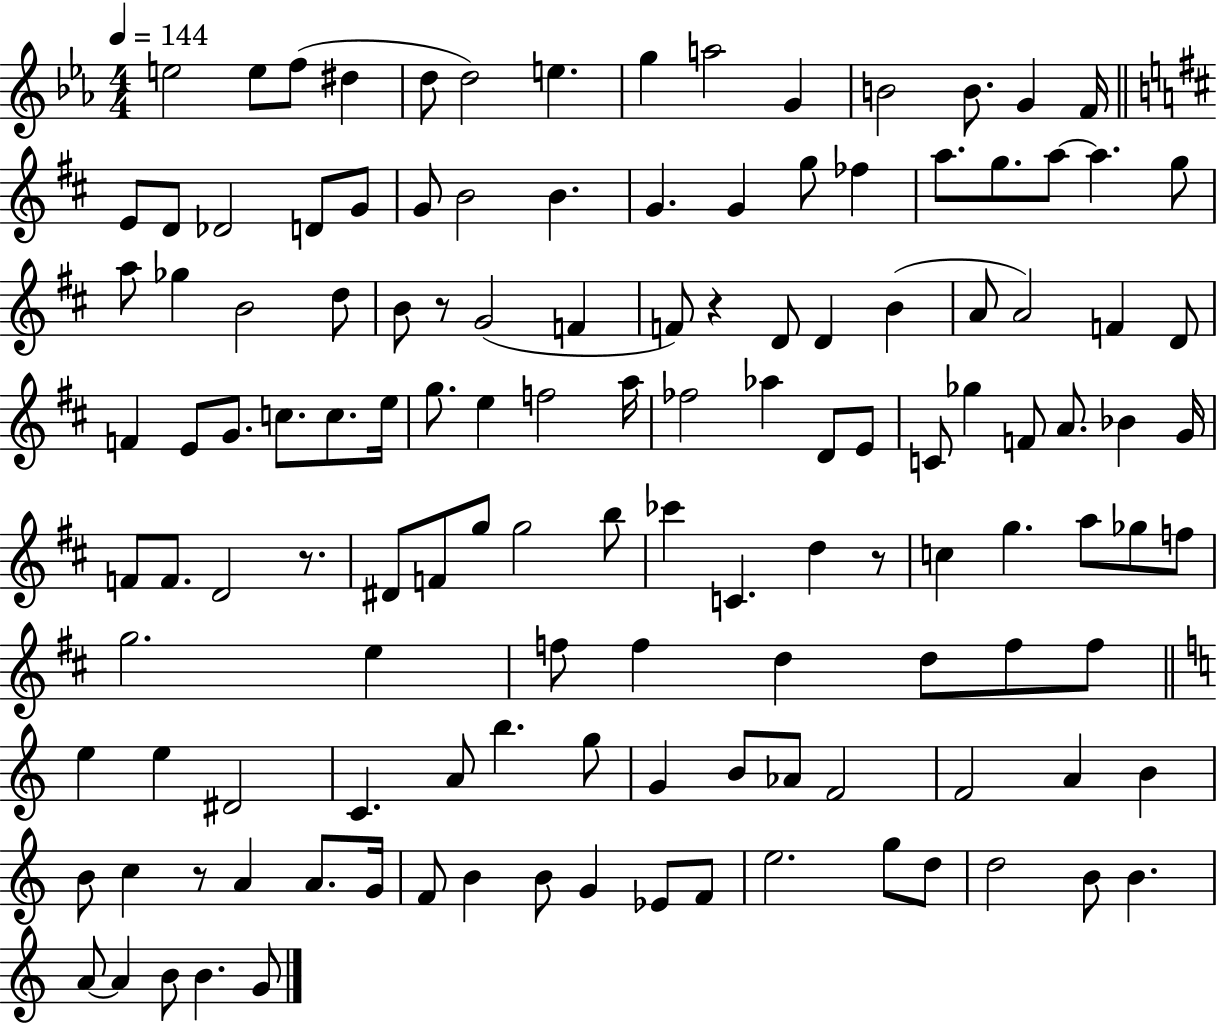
{
  \clef treble
  \numericTimeSignature
  \time 4/4
  \key ees \major
  \tempo 4 = 144
  e''2 e''8 f''8( dis''4 | d''8 d''2) e''4. | g''4 a''2 g'4 | b'2 b'8. g'4 f'16 | \break \bar "||" \break \key d \major e'8 d'8 des'2 d'8 g'8 | g'8 b'2 b'4. | g'4. g'4 g''8 fes''4 | a''8. g''8. a''8~ a''4. g''8 | \break a''8 ges''4 b'2 d''8 | b'8 r8 g'2( f'4 | f'8) r4 d'8 d'4 b'4( | a'8 a'2) f'4 d'8 | \break f'4 e'8 g'8. c''8. c''8. e''16 | g''8. e''4 f''2 a''16 | fes''2 aes''4 d'8 e'8 | c'8 ges''4 f'8 a'8. bes'4 g'16 | \break f'8 f'8. d'2 r8. | dis'8 f'8 g''8 g''2 b''8 | ces'''4 c'4. d''4 r8 | c''4 g''4. a''8 ges''8 f''8 | \break g''2. e''4 | f''8 f''4 d''4 d''8 f''8 f''8 | \bar "||" \break \key c \major e''4 e''4 dis'2 | c'4. a'8 b''4. g''8 | g'4 b'8 aes'8 f'2 | f'2 a'4 b'4 | \break b'8 c''4 r8 a'4 a'8. g'16 | f'8 b'4 b'8 g'4 ees'8 f'8 | e''2. g''8 d''8 | d''2 b'8 b'4. | \break a'8~ a'4 b'8 b'4. g'8 | \bar "|."
}